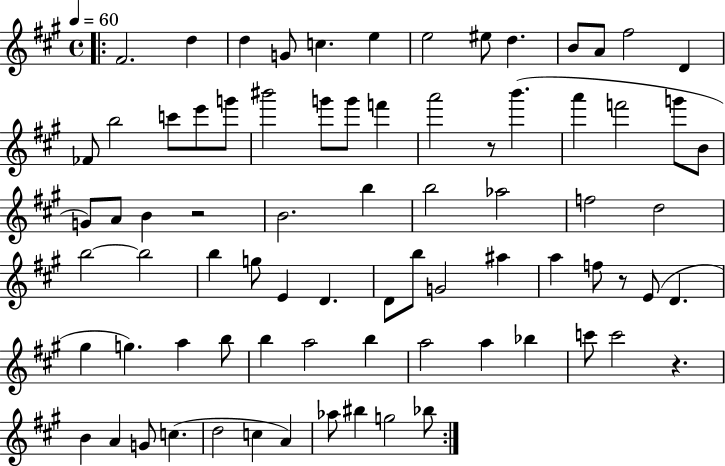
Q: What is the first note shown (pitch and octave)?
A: F#4